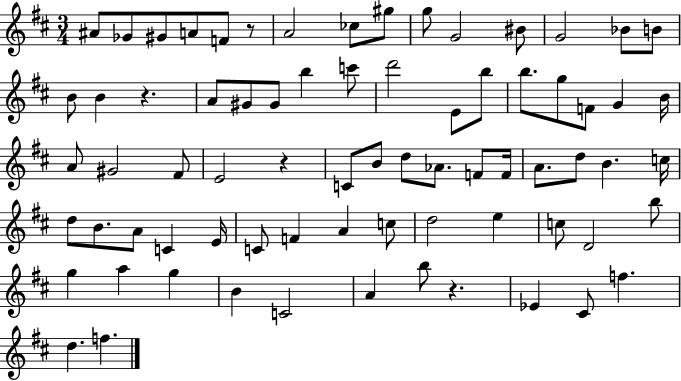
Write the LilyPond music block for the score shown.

{
  \clef treble
  \numericTimeSignature
  \time 3/4
  \key d \major
  ais'8 ges'8 gis'8 a'8 f'8 r8 | a'2 ces''8 gis''8 | g''8 g'2 bis'8 | g'2 bes'8 b'8 | \break b'8 b'4 r4. | a'8 gis'8 gis'8 b''4 c'''8 | d'''2 e'8 b''8 | b''8. g''8 f'8 g'4 b'16 | \break a'8 gis'2 fis'8 | e'2 r4 | c'8 b'8 d''8 aes'8. f'8 f'16 | a'8. d''8 b'4. c''16 | \break d''8 b'8. a'8 c'4 e'16 | c'8 f'4 a'4 c''8 | d''2 e''4 | c''8 d'2 b''8 | \break g''4 a''4 g''4 | b'4 c'2 | a'4 b''8 r4. | ees'4 cis'8 f''4. | \break d''4. f''4. | \bar "|."
}